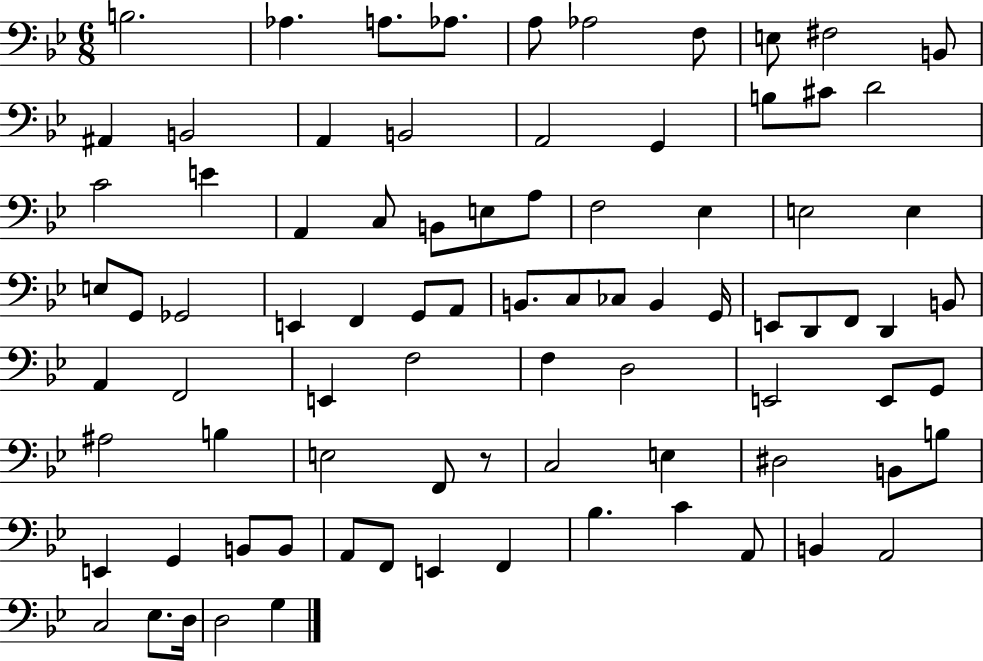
B3/h. Ab3/q. A3/e. Ab3/e. A3/e Ab3/h F3/e E3/e F#3/h B2/e A#2/q B2/h A2/q B2/h A2/h G2/q B3/e C#4/e D4/h C4/h E4/q A2/q C3/e B2/e E3/e A3/e F3/h Eb3/q E3/h E3/q E3/e G2/e Gb2/h E2/q F2/q G2/e A2/e B2/e. C3/e Cb3/e B2/q G2/s E2/e D2/e F2/e D2/q B2/e A2/q F2/h E2/q F3/h F3/q D3/h E2/h E2/e G2/e A#3/h B3/q E3/h F2/e R/e C3/h E3/q D#3/h B2/e B3/e E2/q G2/q B2/e B2/e A2/e F2/e E2/q F2/q Bb3/q. C4/q A2/e B2/q A2/h C3/h Eb3/e. D3/s D3/h G3/q